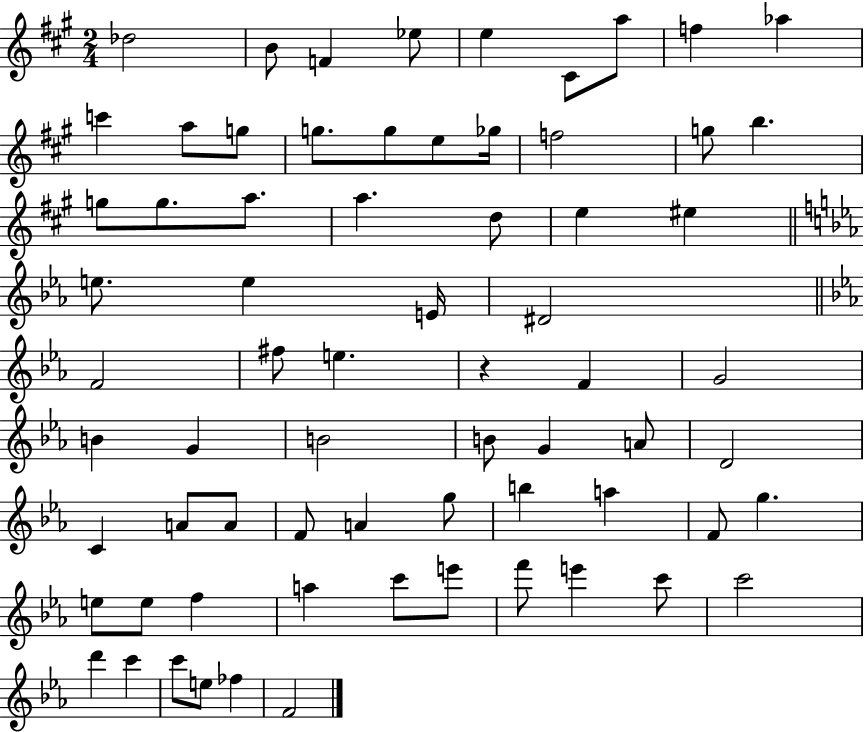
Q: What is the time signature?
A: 2/4